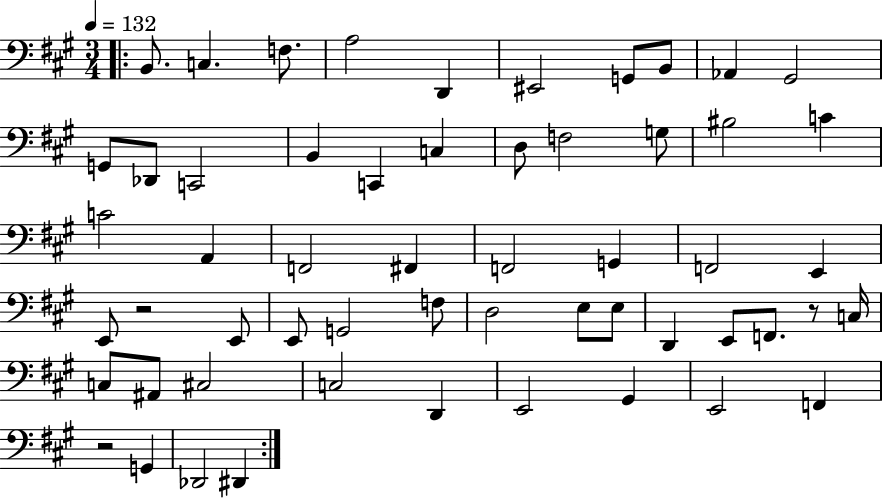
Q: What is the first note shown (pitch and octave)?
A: B2